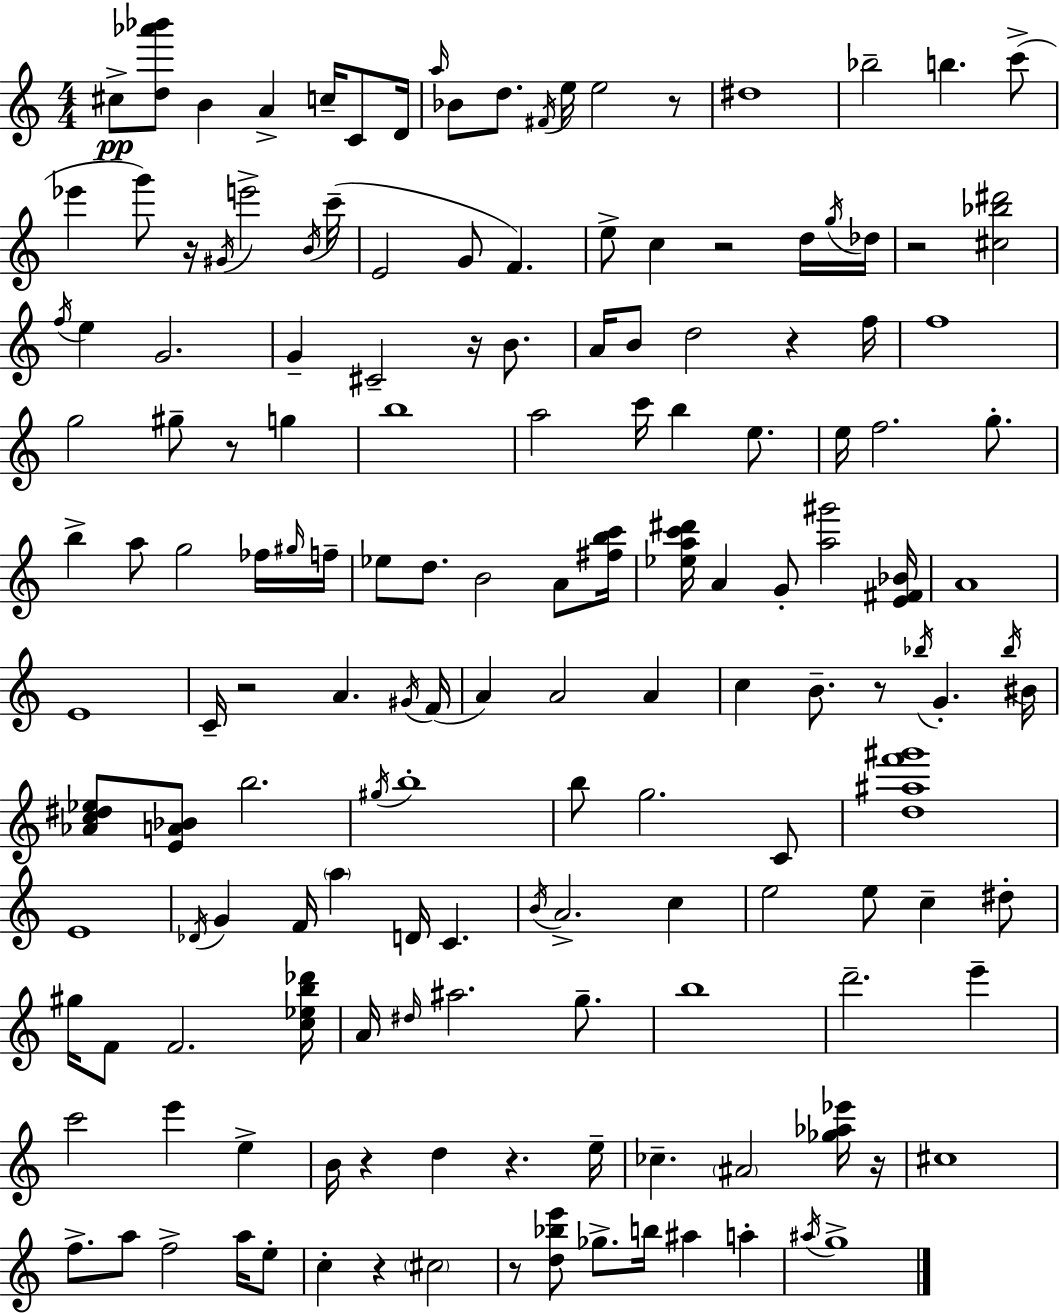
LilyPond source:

{
  \clef treble
  \numericTimeSignature
  \time 4/4
  \key a \minor
  cis''8->\pp <d'' aes''' bes'''>8 b'4 a'4-> c''16-- c'8 d'16 | \grace { a''16 } bes'8 d''8. \acciaccatura { fis'16 } e''16 e''2 r8 | dis''1 | bes''2-- b''4. c'''8->( | \break ees'''4 g'''8) r16 \acciaccatura { gis'16 } e'''2-> \acciaccatura { b'16 }( c'''16-- | e'2 g'8 f'4.) | e''8-> c''4 r2 d''16 \acciaccatura { g''16 } des''16 | r2 <cis'' bes'' dis'''>2 | \break \acciaccatura { f''16 } e''4 g'2. | g'4-- cis'2-- r16 b'8. | a'16 b'8 d''2 r4 f''16 | f''1 | \break g''2 gis''8-- r8 g''4 | b''1 | a''2 c'''16 b''4 e''8. | e''16 f''2. g''8.-. | \break b''4-> a''8 g''2 fes''16 \grace { gis''16 } f''16-- | ees''8 d''8. b'2 a'8 <fis'' b'' c'''>16 | <ees'' a'' c''' dis'''>16 a'4 g'8-. <a'' gis'''>2 <e' fis' bes'>16 | a'1 | \break e'1 | c'16-- r2 a'4. \acciaccatura { gis'16 }( f'16 | a'4) a'2 a'4 | c''4 b'8.-- r8 \acciaccatura { bes''16 } g'4.-. \acciaccatura { bes''16 } bis'16 | \break <aes' c'' dis'' ees''>8 <e' a' bes'>8 b''2. | \acciaccatura { gis''16 } b''1-. | b''8 g''2. c'8 | <d'' ais'' f''' gis'''>1 | \break e'1 | \acciaccatura { des'16 } g'4 f'16 \parenthesize a''4 d'16 c'4. | \acciaccatura { b'16 } a'2.-> c''4 | e''2 e''8 c''4-- dis''8-. | \break gis''16 f'8 f'2. <c'' ees'' b'' des'''>16 | a'16 \grace { dis''16 } ais''2. g''8.-- | b''1 | d'''2.-- e'''4-- | \break c'''2 e'''4 e''4-> | b'16 r4 d''4 r4. e''16-- | ces''4.-- \parenthesize ais'2 <ges'' aes'' ees'''>16 r16 | cis''1 | \break f''8.-> a''8 f''2-> a''16 e''8-. | c''4-. r4 \parenthesize cis''2 | r8 <d'' bes'' e'''>8 ges''8.-> b''16 ais''4 a''4-. | \acciaccatura { ais''16 } g''1-> | \break \bar "|."
}